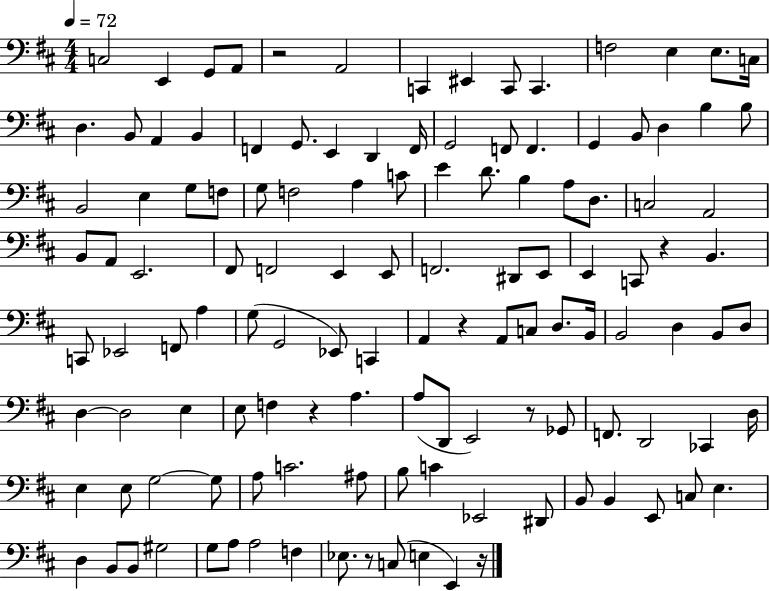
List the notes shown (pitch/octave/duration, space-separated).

C3/h E2/q G2/e A2/e R/h A2/h C2/q E#2/q C2/e C2/q. F3/h E3/q E3/e. C3/s D3/q. B2/e A2/q B2/q F2/q G2/e. E2/q D2/q F2/s G2/h F2/e F2/q. G2/q B2/e D3/q B3/q B3/e B2/h E3/q G3/e F3/e G3/e F3/h A3/q C4/e E4/q D4/e. B3/q A3/e D3/e. C3/h A2/h B2/e A2/e E2/h. F#2/e F2/h E2/q E2/e F2/h. D#2/e E2/e E2/q C2/e R/q B2/q. C2/e Eb2/h F2/e A3/q G3/e G2/h Eb2/e C2/q A2/q R/q A2/e C3/e D3/e. B2/s B2/h D3/q B2/e D3/e D3/q D3/h E3/q E3/e F3/q R/q A3/q. A3/e D2/e E2/h R/e Gb2/e F2/e. D2/h Cb2/q D3/s E3/q E3/e G3/h G3/e A3/e C4/h. A#3/e B3/e C4/q Eb2/h D#2/e B2/e B2/q E2/e C3/e E3/q. D3/q B2/e B2/e G#3/h G3/e A3/e A3/h F3/q Eb3/e. R/e C3/e E3/q E2/q R/s